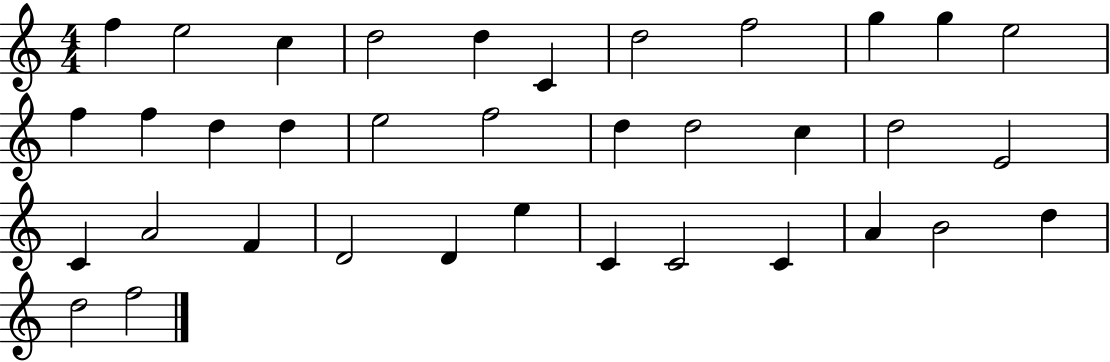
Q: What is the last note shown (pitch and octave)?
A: F5